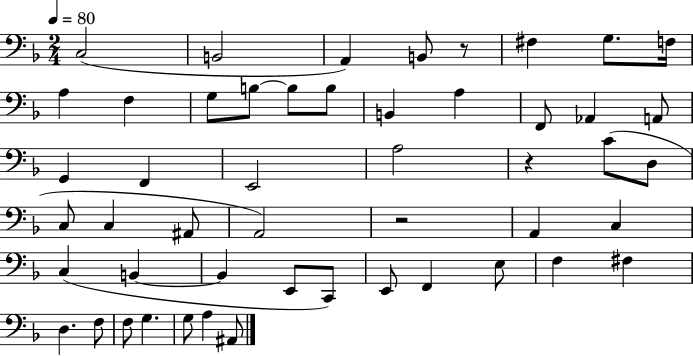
C3/h B2/h A2/q B2/e R/e F#3/q G3/e. F3/s A3/q F3/q G3/e B3/e B3/e B3/e B2/q A3/q F2/e Ab2/q A2/e G2/q F2/q E2/h A3/h R/q C4/e D3/e C3/e C3/q A#2/e A2/h R/h A2/q C3/q C3/q B2/q B2/q E2/e C2/e E2/e F2/q E3/e F3/q F#3/q D3/q. F3/e F3/e G3/q. G3/e A3/q A#2/e